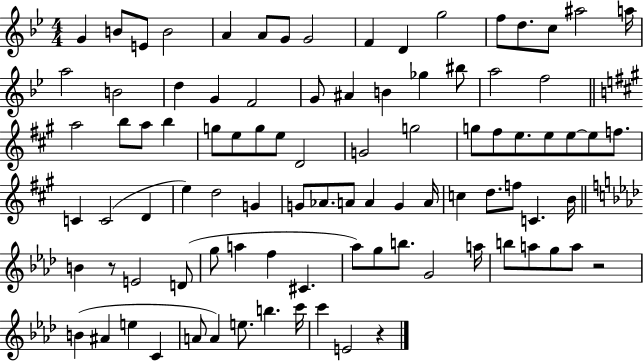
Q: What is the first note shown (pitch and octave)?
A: G4